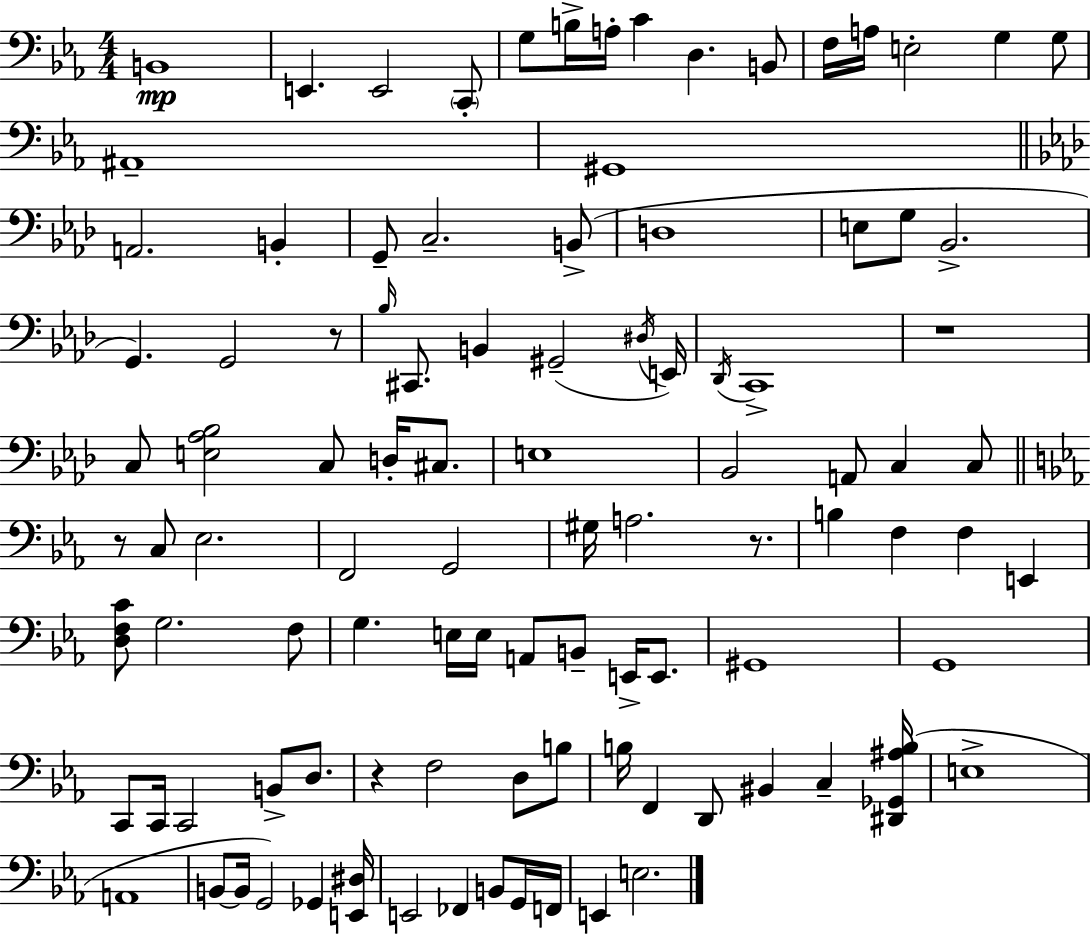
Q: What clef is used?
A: bass